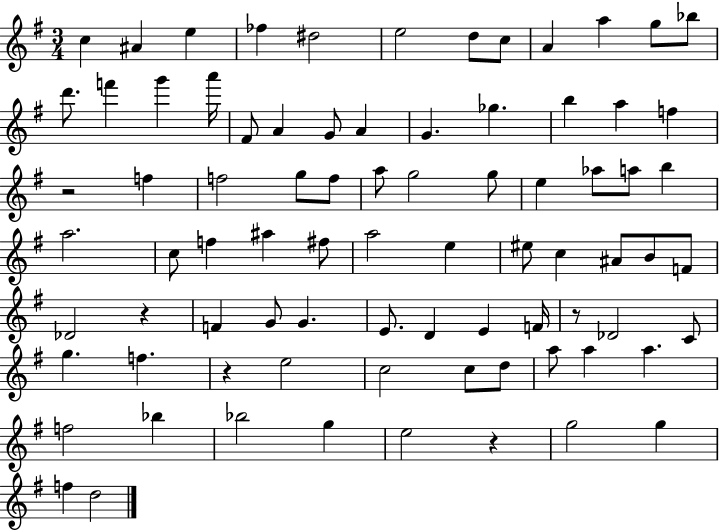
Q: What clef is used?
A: treble